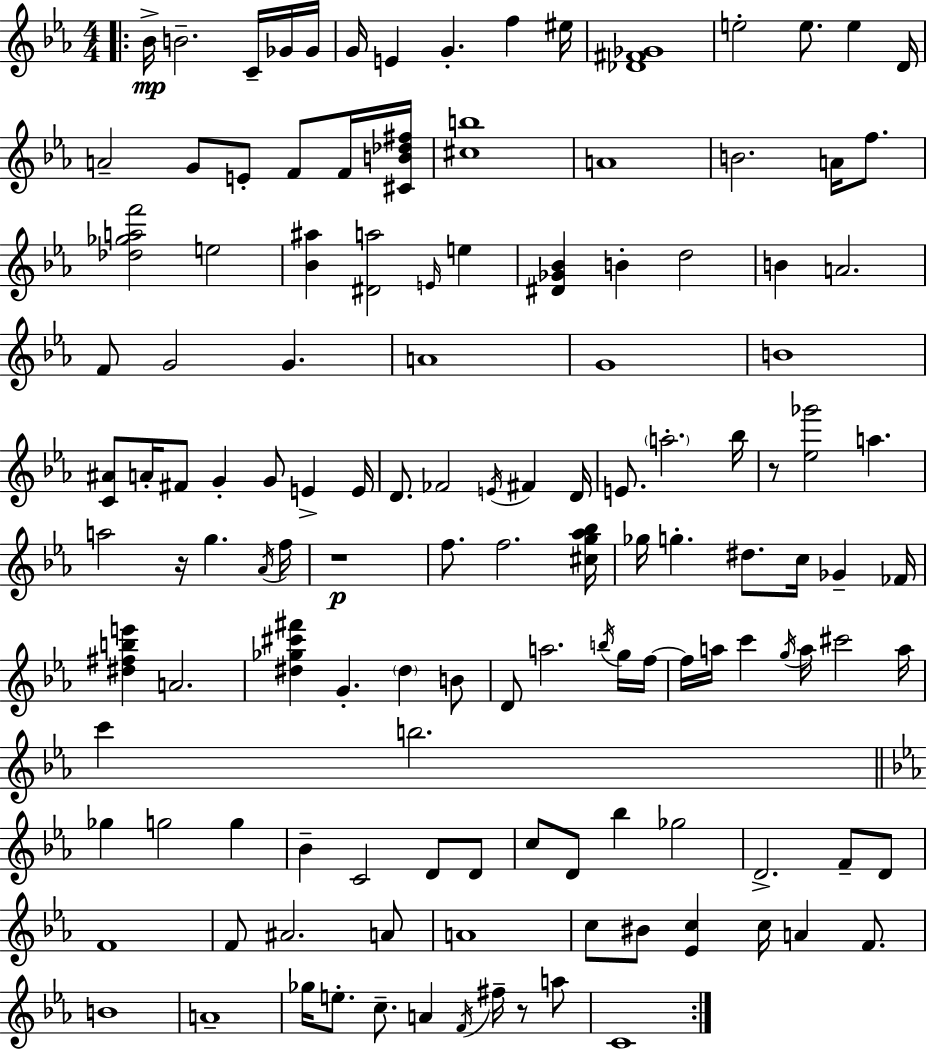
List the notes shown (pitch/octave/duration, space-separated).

Bb4/s B4/h. C4/s Gb4/s Gb4/s G4/s E4/q G4/q. F5/q E#5/s [Db4,F#4,Gb4]/w E5/h E5/e. E5/q D4/s A4/h G4/e E4/e F4/e F4/s [C#4,B4,Db5,F#5]/s [C#5,B5]/w A4/w B4/h. A4/s F5/e. [Db5,Gb5,A5,F6]/h E5/h [Bb4,A#5]/q [D#4,A5]/h {E4/s} E5/q [D#4,Gb4,Bb4]/q B4/q D5/h B4/q A4/h. F4/e G4/h G4/q. A4/w G4/w B4/w [C4,A#4]/e A4/s F#4/e G4/q G4/e E4/q E4/s D4/e. Fb4/h {E4/s} F#4/q D4/s E4/e. A5/h. Bb5/s R/e [Eb5,Gb6]/h A5/q. A5/h R/s G5/q. {Ab4/s} F5/s R/w F5/e. F5/h. [C#5,G5,Ab5,Bb5]/s Gb5/s G5/q. D#5/e. C5/s Gb4/q Fb4/s [D#5,F#5,B5,E6]/q A4/h. [D#5,Gb5,C#6,F#6]/q G4/q. D#5/q B4/e D4/e A5/h. {B5/s} G5/s F5/s F5/s A5/s C6/q {G5/s} A5/s C#6/h A5/s C6/q B5/h. Gb5/q G5/h G5/q Bb4/q C4/h D4/e D4/e C5/e D4/e Bb5/q Gb5/h D4/h. F4/e D4/e F4/w F4/e A#4/h. A4/e A4/w C5/e B#4/e [Eb4,C5]/q C5/s A4/q F4/e. B4/w A4/w Gb5/s E5/e. C5/e. A4/q {F4/s} F#5/s R/e A5/e C4/w